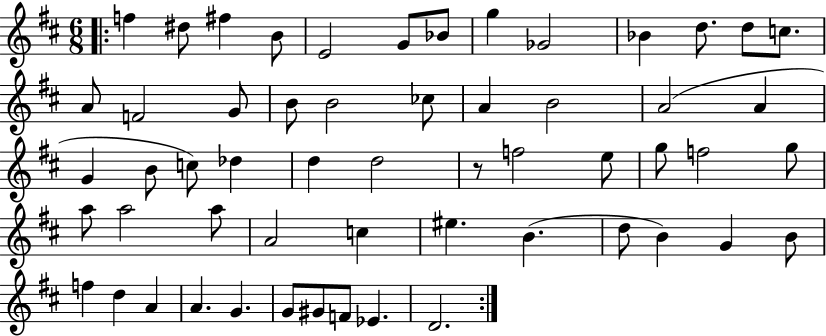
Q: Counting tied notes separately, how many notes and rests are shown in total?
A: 56